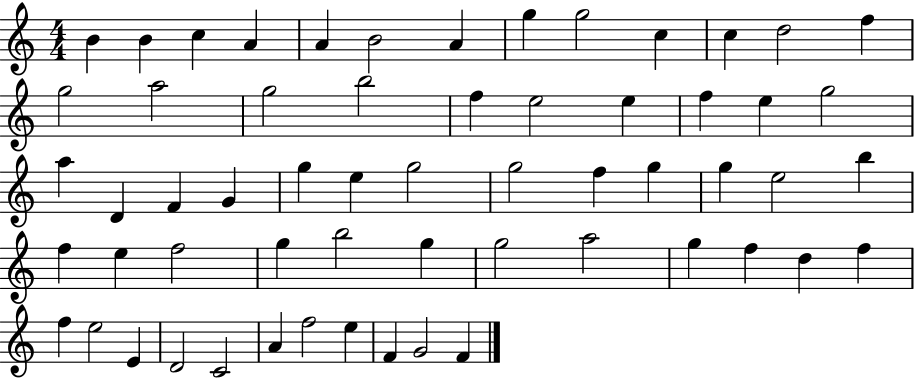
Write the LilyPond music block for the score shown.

{
  \clef treble
  \numericTimeSignature
  \time 4/4
  \key c \major
  b'4 b'4 c''4 a'4 | a'4 b'2 a'4 | g''4 g''2 c''4 | c''4 d''2 f''4 | \break g''2 a''2 | g''2 b''2 | f''4 e''2 e''4 | f''4 e''4 g''2 | \break a''4 d'4 f'4 g'4 | g''4 e''4 g''2 | g''2 f''4 g''4 | g''4 e''2 b''4 | \break f''4 e''4 f''2 | g''4 b''2 g''4 | g''2 a''2 | g''4 f''4 d''4 f''4 | \break f''4 e''2 e'4 | d'2 c'2 | a'4 f''2 e''4 | f'4 g'2 f'4 | \break \bar "|."
}